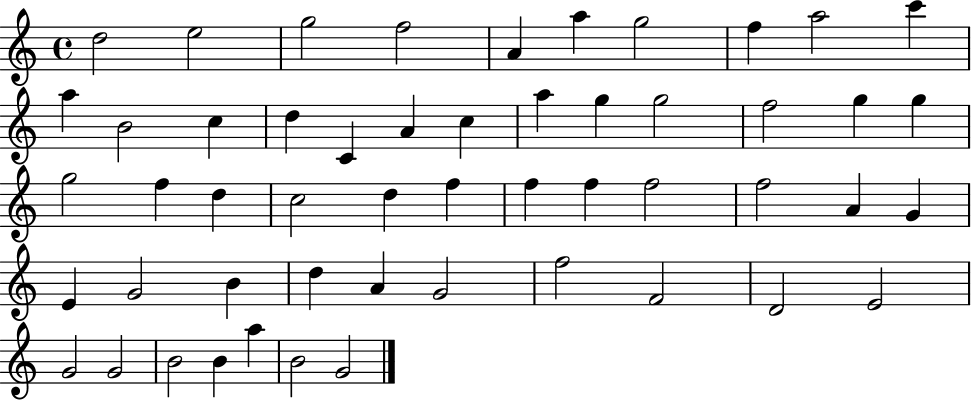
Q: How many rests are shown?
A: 0